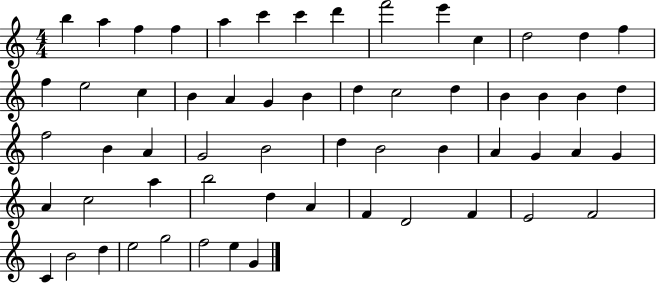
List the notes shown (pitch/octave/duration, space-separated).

B5/q A5/q F5/q F5/q A5/q C6/q C6/q D6/q F6/h E6/q C5/q D5/h D5/q F5/q F5/q E5/h C5/q B4/q A4/q G4/q B4/q D5/q C5/h D5/q B4/q B4/q B4/q D5/q F5/h B4/q A4/q G4/h B4/h D5/q B4/h B4/q A4/q G4/q A4/q G4/q A4/q C5/h A5/q B5/h D5/q A4/q F4/q D4/h F4/q E4/h F4/h C4/q B4/h D5/q E5/h G5/h F5/h E5/q G4/q